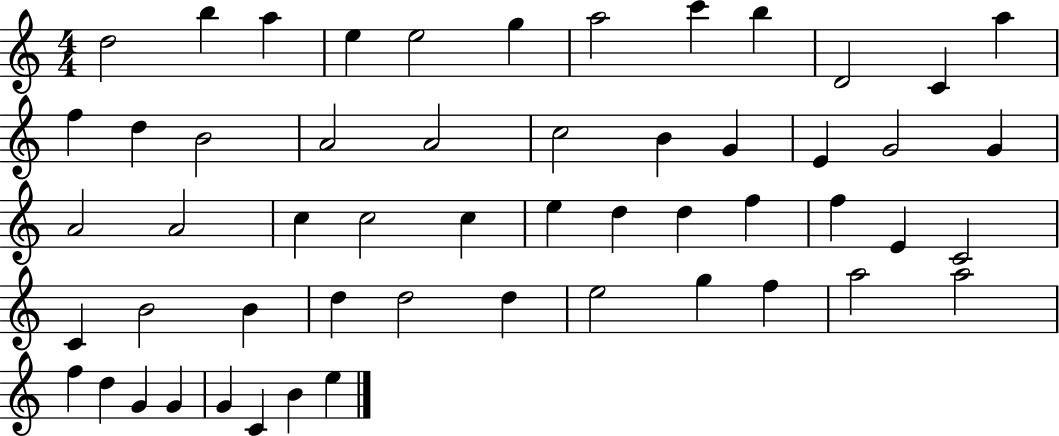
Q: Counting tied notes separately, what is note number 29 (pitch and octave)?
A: E5